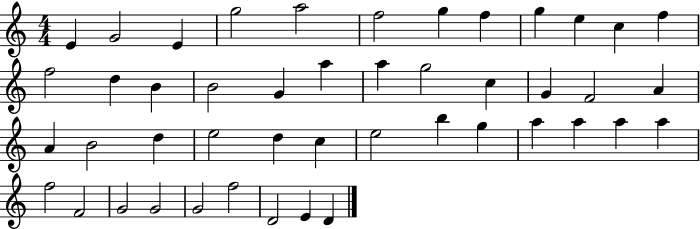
{
  \clef treble
  \numericTimeSignature
  \time 4/4
  \key c \major
  e'4 g'2 e'4 | g''2 a''2 | f''2 g''4 f''4 | g''4 e''4 c''4 f''4 | \break f''2 d''4 b'4 | b'2 g'4 a''4 | a''4 g''2 c''4 | g'4 f'2 a'4 | \break a'4 b'2 d''4 | e''2 d''4 c''4 | e''2 b''4 g''4 | a''4 a''4 a''4 a''4 | \break f''2 f'2 | g'2 g'2 | g'2 f''2 | d'2 e'4 d'4 | \break \bar "|."
}